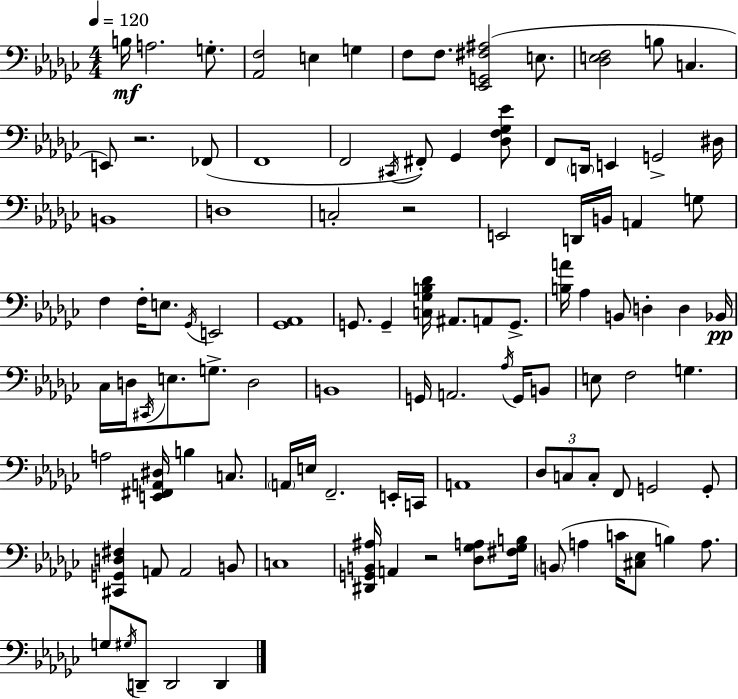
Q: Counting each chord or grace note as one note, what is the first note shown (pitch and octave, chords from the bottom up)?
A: B3